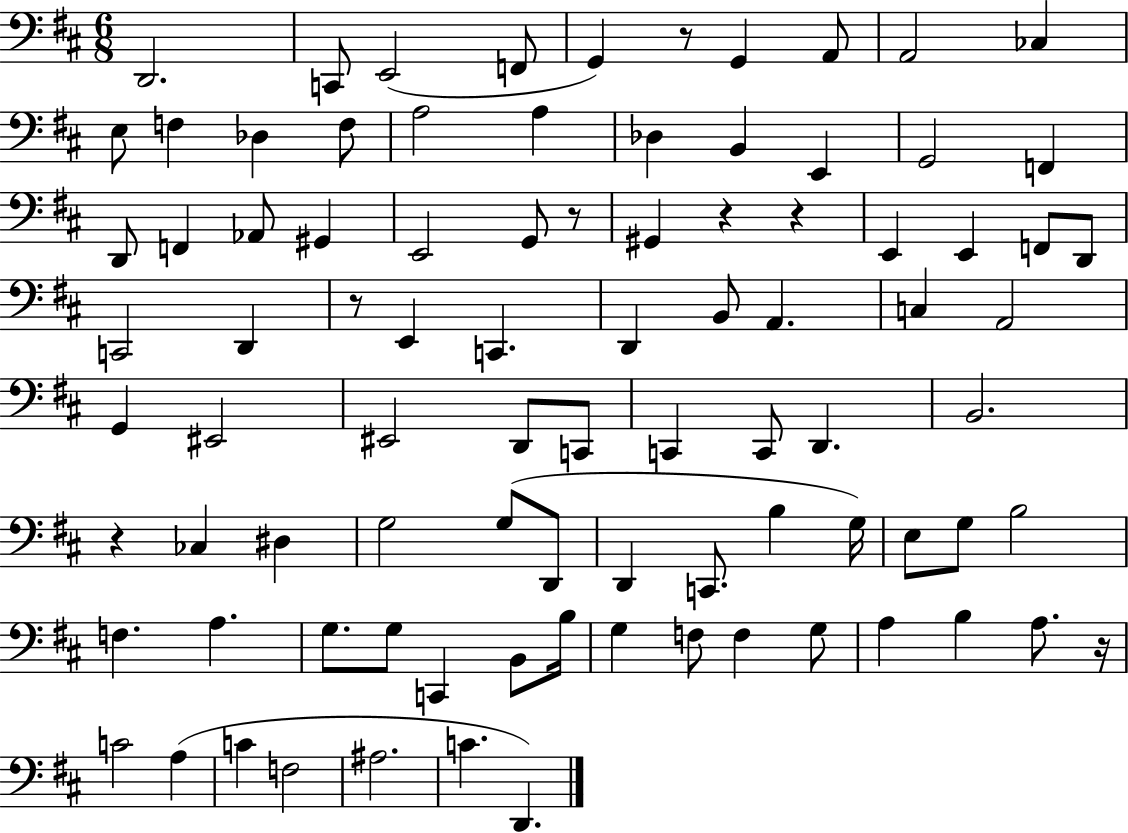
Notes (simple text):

D2/h. C2/e E2/h F2/e G2/q R/e G2/q A2/e A2/h Cb3/q E3/e F3/q Db3/q F3/e A3/h A3/q Db3/q B2/q E2/q G2/h F2/q D2/e F2/q Ab2/e G#2/q E2/h G2/e R/e G#2/q R/q R/q E2/q E2/q F2/e D2/e C2/h D2/q R/e E2/q C2/q. D2/q B2/e A2/q. C3/q A2/h G2/q E#2/h E#2/h D2/e C2/e C2/q C2/e D2/q. B2/h. R/q Cb3/q D#3/q G3/h G3/e D2/e D2/q C2/e. B3/q G3/s E3/e G3/e B3/h F3/q. A3/q. G3/e. G3/e C2/q B2/e B3/s G3/q F3/e F3/q G3/e A3/q B3/q A3/e. R/s C4/h A3/q C4/q F3/h A#3/h. C4/q. D2/q.